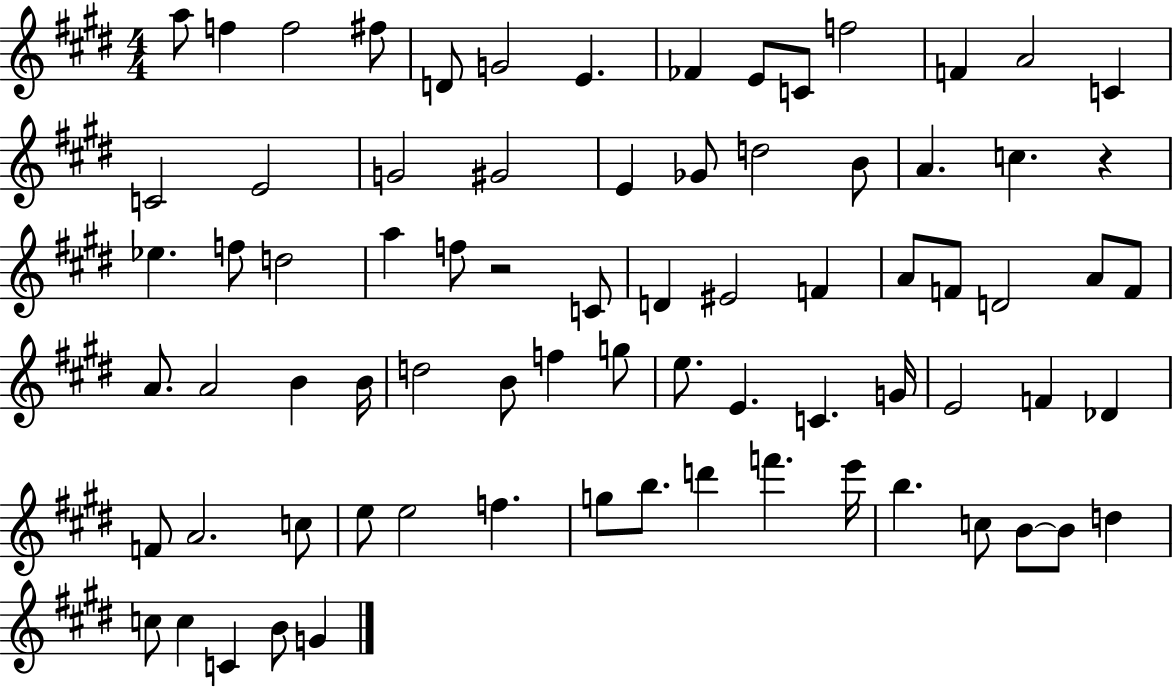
A5/e F5/q F5/h F#5/e D4/e G4/h E4/q. Fb4/q E4/e C4/e F5/h F4/q A4/h C4/q C4/h E4/h G4/h G#4/h E4/q Gb4/e D5/h B4/e A4/q. C5/q. R/q Eb5/q. F5/e D5/h A5/q F5/e R/h C4/e D4/q E#4/h F4/q A4/e F4/e D4/h A4/e F4/e A4/e. A4/h B4/q B4/s D5/h B4/e F5/q G5/e E5/e. E4/q. C4/q. G4/s E4/h F4/q Db4/q F4/e A4/h. C5/e E5/e E5/h F5/q. G5/e B5/e. D6/q F6/q. E6/s B5/q. C5/e B4/e B4/e D5/q C5/e C5/q C4/q B4/e G4/q